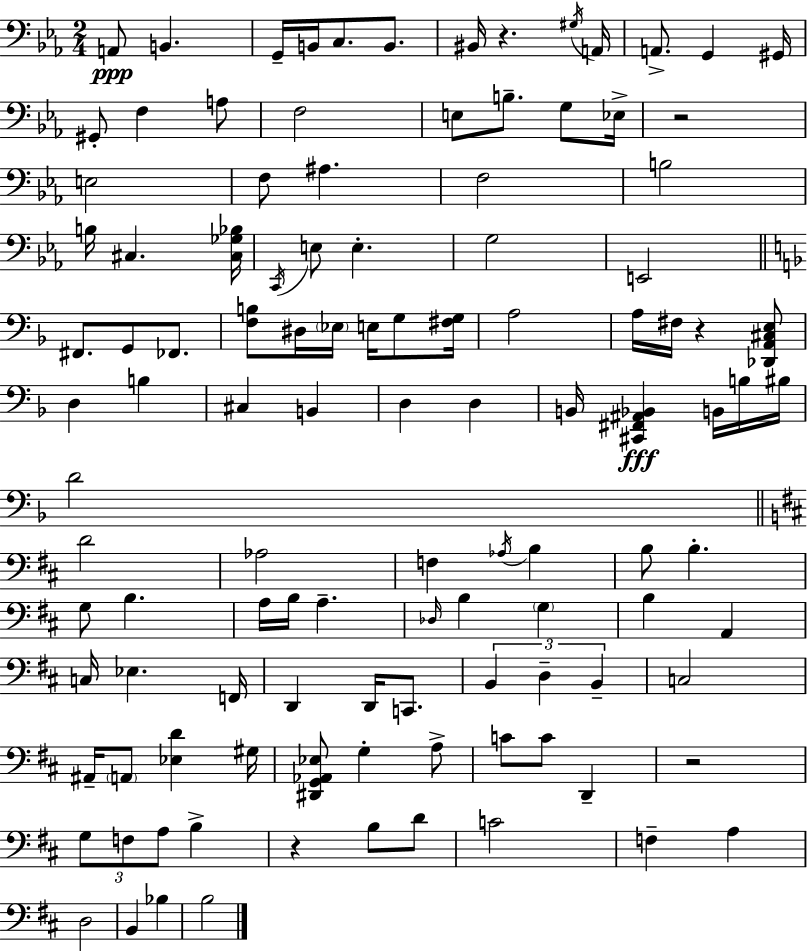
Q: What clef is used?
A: bass